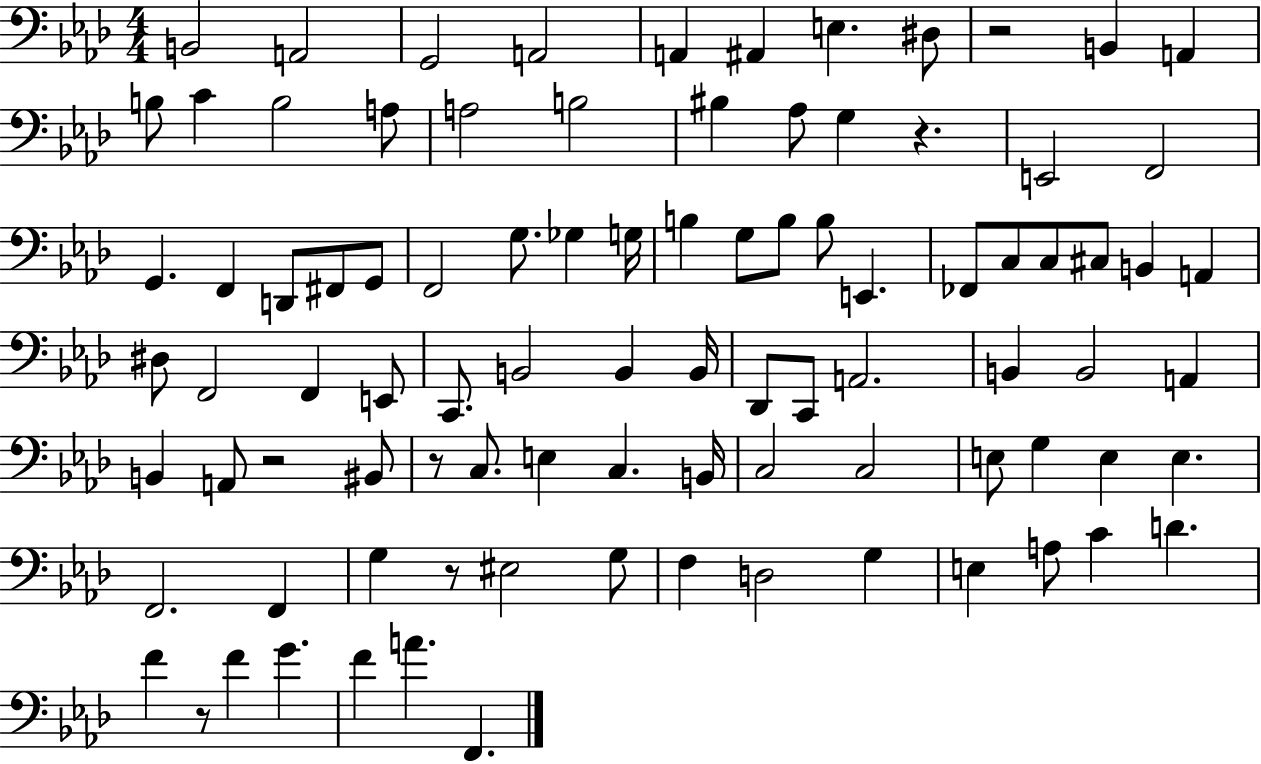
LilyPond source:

{
  \clef bass
  \numericTimeSignature
  \time 4/4
  \key aes \major
  b,2 a,2 | g,2 a,2 | a,4 ais,4 e4. dis8 | r2 b,4 a,4 | \break b8 c'4 b2 a8 | a2 b2 | bis4 aes8 g4 r4. | e,2 f,2 | \break g,4. f,4 d,8 fis,8 g,8 | f,2 g8. ges4 g16 | b4 g8 b8 b8 e,4. | fes,8 c8 c8 cis8 b,4 a,4 | \break dis8 f,2 f,4 e,8 | c,8. b,2 b,4 b,16 | des,8 c,8 a,2. | b,4 b,2 a,4 | \break b,4 a,8 r2 bis,8 | r8 c8. e4 c4. b,16 | c2 c2 | e8 g4 e4 e4. | \break f,2. f,4 | g4 r8 eis2 g8 | f4 d2 g4 | e4 a8 c'4 d'4. | \break f'4 r8 f'4 g'4. | f'4 a'4. f,4. | \bar "|."
}